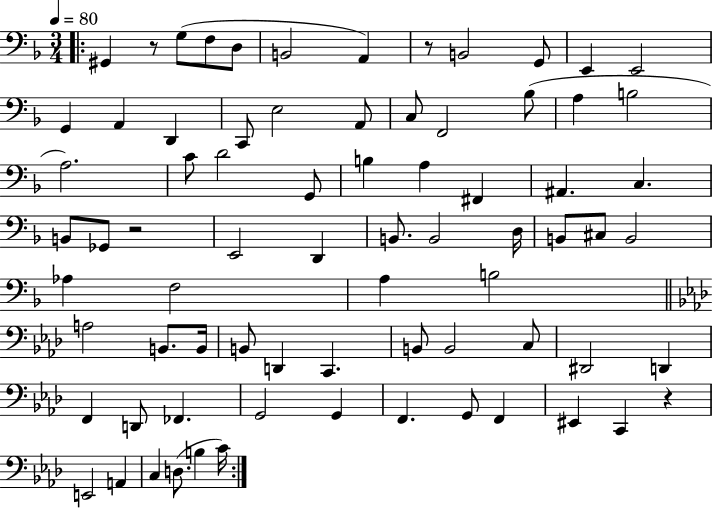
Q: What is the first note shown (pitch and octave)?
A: G#2